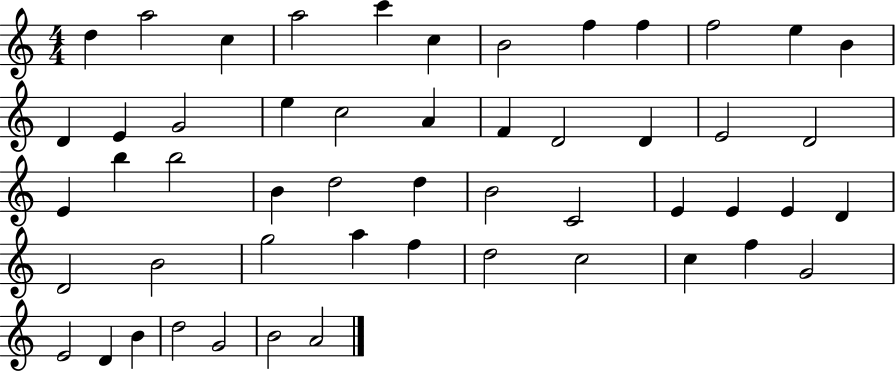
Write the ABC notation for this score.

X:1
T:
M:4/4
L:1/8
K:C
d2 a4 c2 | a4 c'2 c2 | B4 f2 f2 | f4 e2 B2 |
D2 E2 G4 | e2 c4 A2 | F2 D4 D2 | E4 D4 |
E2 b2 b4 | B2 d4 d2 | B4 C4 | E2 E2 E2 D2 |
D4 B4 | g4 a2 f2 | d4 c4 | c2 f2 G4 |
E4 D2 B2 | d4 G4 | B4 A4 |]